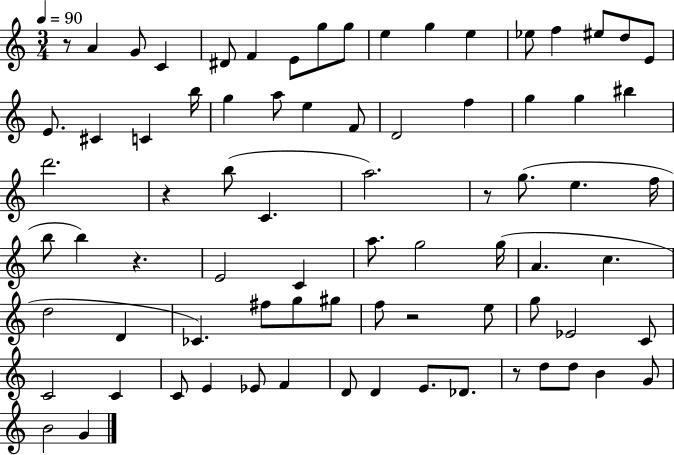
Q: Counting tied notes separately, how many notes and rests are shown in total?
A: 78